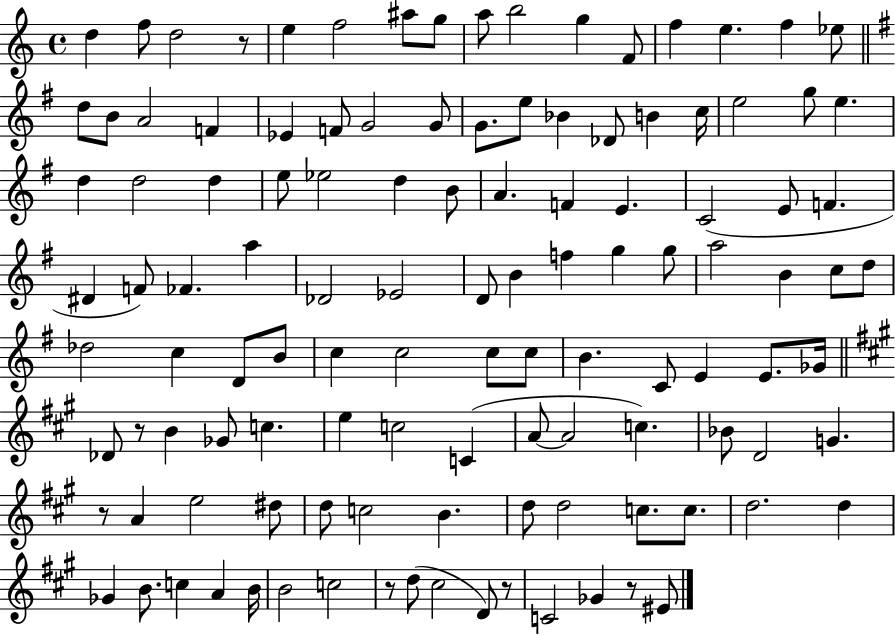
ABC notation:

X:1
T:
M:C
L:1/8
K:C
d2 f d4 z | e2 f4 ^a g | a b4 g2 F | f2 e3 f2 _e ||
K:G
d B A4 =F2 | _E2 =F G4 G | G3/2 e _B2 _D =B2 c/2 | e4 g e3 |
d2 d4 d2 | e _e4 d2 B | A3 =F2 E3 | (C4 E =F3 |
^D2 =F) _F3 a2 | _D4 _E4 | D B2 =f2 g2 g | a4 B2 c d |
_d4 c2 =D B | c2 c4 c c | B3 C E2 E3/2 _G/2 ||
K:A
_D z B2 _G =c3 | e2 =c4 (=C2 | A- A4 =c3) | _B D4 =G3 |
z A2 e4 ^d | d =c4 B3 | d d4 =c3/2 =c3/2 | d6 d2 |
_G2 B3/2 =c2 A2 B/2 | B4 =c4 | z (d c4 D) z | =C4 _G2 z ^E |]